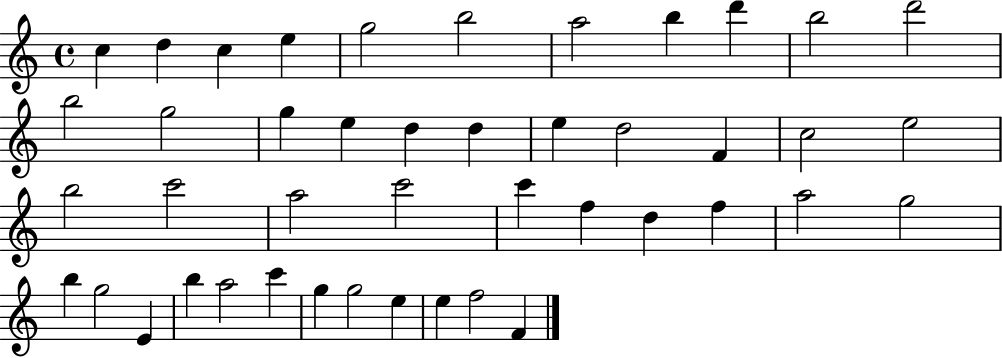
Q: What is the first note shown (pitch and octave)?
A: C5